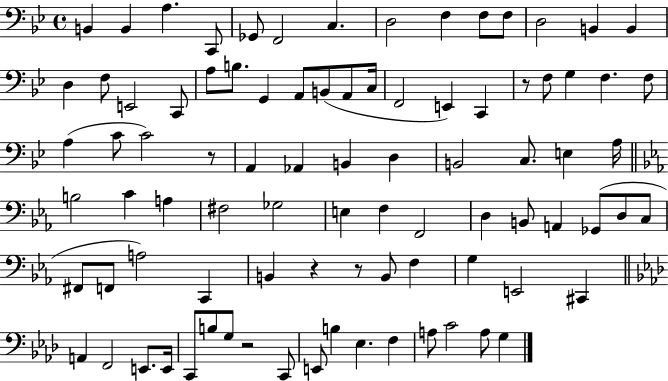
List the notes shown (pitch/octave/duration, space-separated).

B2/q B2/q A3/q. C2/e Gb2/e F2/h C3/q. D3/h F3/q F3/e F3/e D3/h B2/q B2/q D3/q F3/e E2/h C2/e A3/e B3/e. G2/q A2/e B2/e A2/e C3/s F2/h E2/q C2/q R/e F3/e G3/q F3/q. F3/e A3/q C4/e C4/h R/e A2/q Ab2/q B2/q D3/q B2/h C3/e. E3/q A3/s B3/h C4/q A3/q F#3/h Gb3/h E3/q F3/q F2/h D3/q B2/e A2/q Gb2/e D3/e C3/e F#2/e F2/e A3/h C2/q B2/q R/q R/e B2/e F3/q G3/q E2/h C#2/q A2/q F2/h E2/e. E2/s C2/e B3/e G3/e R/h C2/e E2/e B3/q Eb3/q. F3/q A3/e C4/h A3/e G3/q